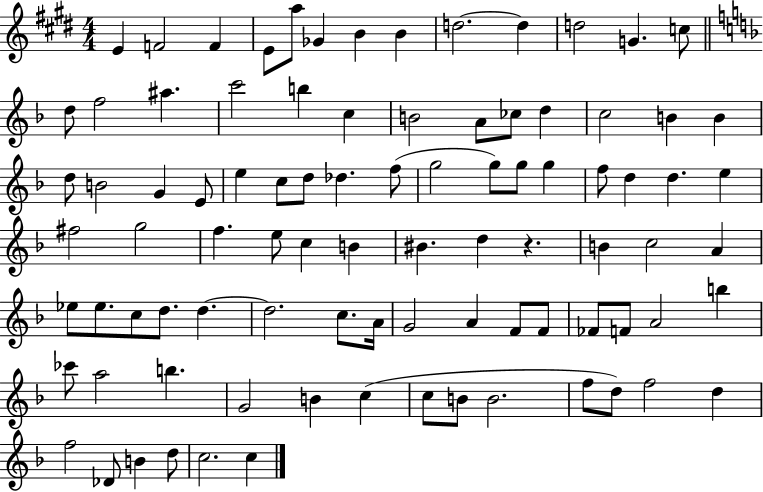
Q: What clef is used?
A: treble